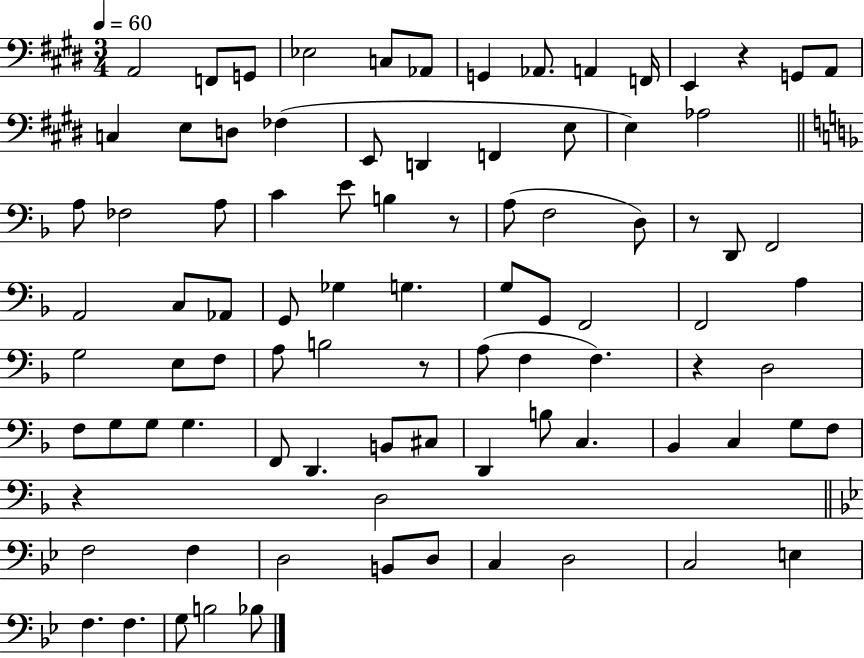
{
  \clef bass
  \numericTimeSignature
  \time 3/4
  \key e \major
  \tempo 4 = 60
  a,2 f,8 g,8 | ees2 c8 aes,8 | g,4 aes,8. a,4 f,16 | e,4 r4 g,8 a,8 | \break c4 e8 d8 fes4( | e,8 d,4 f,4 e8 | e4) aes2 | \bar "||" \break \key d \minor a8 fes2 a8 | c'4 e'8 b4 r8 | a8( f2 d8) | r8 d,8 f,2 | \break a,2 c8 aes,8 | g,8 ges4 g4. | g8 g,8 f,2 | f,2 a4 | \break g2 e8 f8 | a8 b2 r8 | a8( f4 f4.) | r4 d2 | \break f8 g8 g8 g4. | f,8 d,4. b,8 cis8 | d,4 b8 c4. | bes,4 c4 g8 f8 | \break r4 d2 | \bar "||" \break \key g \minor f2 f4 | d2 b,8 d8 | c4 d2 | c2 e4 | \break f4. f4. | g8 b2 bes8 | \bar "|."
}